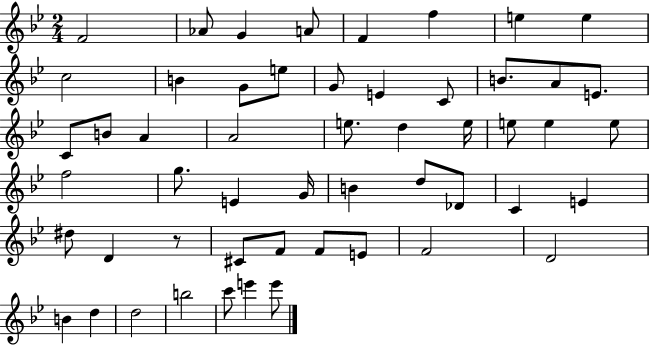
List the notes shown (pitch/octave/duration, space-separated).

F4/h Ab4/e G4/q A4/e F4/q F5/q E5/q E5/q C5/h B4/q G4/e E5/e G4/e E4/q C4/e B4/e. A4/e E4/e. C4/e B4/e A4/q A4/h E5/e. D5/q E5/s E5/e E5/q E5/e F5/h G5/e. E4/q G4/s B4/q D5/e Db4/e C4/q E4/q D#5/e D4/q R/e C#4/e F4/e F4/e E4/e F4/h D4/h B4/q D5/q D5/h B5/h C6/e E6/q E6/e